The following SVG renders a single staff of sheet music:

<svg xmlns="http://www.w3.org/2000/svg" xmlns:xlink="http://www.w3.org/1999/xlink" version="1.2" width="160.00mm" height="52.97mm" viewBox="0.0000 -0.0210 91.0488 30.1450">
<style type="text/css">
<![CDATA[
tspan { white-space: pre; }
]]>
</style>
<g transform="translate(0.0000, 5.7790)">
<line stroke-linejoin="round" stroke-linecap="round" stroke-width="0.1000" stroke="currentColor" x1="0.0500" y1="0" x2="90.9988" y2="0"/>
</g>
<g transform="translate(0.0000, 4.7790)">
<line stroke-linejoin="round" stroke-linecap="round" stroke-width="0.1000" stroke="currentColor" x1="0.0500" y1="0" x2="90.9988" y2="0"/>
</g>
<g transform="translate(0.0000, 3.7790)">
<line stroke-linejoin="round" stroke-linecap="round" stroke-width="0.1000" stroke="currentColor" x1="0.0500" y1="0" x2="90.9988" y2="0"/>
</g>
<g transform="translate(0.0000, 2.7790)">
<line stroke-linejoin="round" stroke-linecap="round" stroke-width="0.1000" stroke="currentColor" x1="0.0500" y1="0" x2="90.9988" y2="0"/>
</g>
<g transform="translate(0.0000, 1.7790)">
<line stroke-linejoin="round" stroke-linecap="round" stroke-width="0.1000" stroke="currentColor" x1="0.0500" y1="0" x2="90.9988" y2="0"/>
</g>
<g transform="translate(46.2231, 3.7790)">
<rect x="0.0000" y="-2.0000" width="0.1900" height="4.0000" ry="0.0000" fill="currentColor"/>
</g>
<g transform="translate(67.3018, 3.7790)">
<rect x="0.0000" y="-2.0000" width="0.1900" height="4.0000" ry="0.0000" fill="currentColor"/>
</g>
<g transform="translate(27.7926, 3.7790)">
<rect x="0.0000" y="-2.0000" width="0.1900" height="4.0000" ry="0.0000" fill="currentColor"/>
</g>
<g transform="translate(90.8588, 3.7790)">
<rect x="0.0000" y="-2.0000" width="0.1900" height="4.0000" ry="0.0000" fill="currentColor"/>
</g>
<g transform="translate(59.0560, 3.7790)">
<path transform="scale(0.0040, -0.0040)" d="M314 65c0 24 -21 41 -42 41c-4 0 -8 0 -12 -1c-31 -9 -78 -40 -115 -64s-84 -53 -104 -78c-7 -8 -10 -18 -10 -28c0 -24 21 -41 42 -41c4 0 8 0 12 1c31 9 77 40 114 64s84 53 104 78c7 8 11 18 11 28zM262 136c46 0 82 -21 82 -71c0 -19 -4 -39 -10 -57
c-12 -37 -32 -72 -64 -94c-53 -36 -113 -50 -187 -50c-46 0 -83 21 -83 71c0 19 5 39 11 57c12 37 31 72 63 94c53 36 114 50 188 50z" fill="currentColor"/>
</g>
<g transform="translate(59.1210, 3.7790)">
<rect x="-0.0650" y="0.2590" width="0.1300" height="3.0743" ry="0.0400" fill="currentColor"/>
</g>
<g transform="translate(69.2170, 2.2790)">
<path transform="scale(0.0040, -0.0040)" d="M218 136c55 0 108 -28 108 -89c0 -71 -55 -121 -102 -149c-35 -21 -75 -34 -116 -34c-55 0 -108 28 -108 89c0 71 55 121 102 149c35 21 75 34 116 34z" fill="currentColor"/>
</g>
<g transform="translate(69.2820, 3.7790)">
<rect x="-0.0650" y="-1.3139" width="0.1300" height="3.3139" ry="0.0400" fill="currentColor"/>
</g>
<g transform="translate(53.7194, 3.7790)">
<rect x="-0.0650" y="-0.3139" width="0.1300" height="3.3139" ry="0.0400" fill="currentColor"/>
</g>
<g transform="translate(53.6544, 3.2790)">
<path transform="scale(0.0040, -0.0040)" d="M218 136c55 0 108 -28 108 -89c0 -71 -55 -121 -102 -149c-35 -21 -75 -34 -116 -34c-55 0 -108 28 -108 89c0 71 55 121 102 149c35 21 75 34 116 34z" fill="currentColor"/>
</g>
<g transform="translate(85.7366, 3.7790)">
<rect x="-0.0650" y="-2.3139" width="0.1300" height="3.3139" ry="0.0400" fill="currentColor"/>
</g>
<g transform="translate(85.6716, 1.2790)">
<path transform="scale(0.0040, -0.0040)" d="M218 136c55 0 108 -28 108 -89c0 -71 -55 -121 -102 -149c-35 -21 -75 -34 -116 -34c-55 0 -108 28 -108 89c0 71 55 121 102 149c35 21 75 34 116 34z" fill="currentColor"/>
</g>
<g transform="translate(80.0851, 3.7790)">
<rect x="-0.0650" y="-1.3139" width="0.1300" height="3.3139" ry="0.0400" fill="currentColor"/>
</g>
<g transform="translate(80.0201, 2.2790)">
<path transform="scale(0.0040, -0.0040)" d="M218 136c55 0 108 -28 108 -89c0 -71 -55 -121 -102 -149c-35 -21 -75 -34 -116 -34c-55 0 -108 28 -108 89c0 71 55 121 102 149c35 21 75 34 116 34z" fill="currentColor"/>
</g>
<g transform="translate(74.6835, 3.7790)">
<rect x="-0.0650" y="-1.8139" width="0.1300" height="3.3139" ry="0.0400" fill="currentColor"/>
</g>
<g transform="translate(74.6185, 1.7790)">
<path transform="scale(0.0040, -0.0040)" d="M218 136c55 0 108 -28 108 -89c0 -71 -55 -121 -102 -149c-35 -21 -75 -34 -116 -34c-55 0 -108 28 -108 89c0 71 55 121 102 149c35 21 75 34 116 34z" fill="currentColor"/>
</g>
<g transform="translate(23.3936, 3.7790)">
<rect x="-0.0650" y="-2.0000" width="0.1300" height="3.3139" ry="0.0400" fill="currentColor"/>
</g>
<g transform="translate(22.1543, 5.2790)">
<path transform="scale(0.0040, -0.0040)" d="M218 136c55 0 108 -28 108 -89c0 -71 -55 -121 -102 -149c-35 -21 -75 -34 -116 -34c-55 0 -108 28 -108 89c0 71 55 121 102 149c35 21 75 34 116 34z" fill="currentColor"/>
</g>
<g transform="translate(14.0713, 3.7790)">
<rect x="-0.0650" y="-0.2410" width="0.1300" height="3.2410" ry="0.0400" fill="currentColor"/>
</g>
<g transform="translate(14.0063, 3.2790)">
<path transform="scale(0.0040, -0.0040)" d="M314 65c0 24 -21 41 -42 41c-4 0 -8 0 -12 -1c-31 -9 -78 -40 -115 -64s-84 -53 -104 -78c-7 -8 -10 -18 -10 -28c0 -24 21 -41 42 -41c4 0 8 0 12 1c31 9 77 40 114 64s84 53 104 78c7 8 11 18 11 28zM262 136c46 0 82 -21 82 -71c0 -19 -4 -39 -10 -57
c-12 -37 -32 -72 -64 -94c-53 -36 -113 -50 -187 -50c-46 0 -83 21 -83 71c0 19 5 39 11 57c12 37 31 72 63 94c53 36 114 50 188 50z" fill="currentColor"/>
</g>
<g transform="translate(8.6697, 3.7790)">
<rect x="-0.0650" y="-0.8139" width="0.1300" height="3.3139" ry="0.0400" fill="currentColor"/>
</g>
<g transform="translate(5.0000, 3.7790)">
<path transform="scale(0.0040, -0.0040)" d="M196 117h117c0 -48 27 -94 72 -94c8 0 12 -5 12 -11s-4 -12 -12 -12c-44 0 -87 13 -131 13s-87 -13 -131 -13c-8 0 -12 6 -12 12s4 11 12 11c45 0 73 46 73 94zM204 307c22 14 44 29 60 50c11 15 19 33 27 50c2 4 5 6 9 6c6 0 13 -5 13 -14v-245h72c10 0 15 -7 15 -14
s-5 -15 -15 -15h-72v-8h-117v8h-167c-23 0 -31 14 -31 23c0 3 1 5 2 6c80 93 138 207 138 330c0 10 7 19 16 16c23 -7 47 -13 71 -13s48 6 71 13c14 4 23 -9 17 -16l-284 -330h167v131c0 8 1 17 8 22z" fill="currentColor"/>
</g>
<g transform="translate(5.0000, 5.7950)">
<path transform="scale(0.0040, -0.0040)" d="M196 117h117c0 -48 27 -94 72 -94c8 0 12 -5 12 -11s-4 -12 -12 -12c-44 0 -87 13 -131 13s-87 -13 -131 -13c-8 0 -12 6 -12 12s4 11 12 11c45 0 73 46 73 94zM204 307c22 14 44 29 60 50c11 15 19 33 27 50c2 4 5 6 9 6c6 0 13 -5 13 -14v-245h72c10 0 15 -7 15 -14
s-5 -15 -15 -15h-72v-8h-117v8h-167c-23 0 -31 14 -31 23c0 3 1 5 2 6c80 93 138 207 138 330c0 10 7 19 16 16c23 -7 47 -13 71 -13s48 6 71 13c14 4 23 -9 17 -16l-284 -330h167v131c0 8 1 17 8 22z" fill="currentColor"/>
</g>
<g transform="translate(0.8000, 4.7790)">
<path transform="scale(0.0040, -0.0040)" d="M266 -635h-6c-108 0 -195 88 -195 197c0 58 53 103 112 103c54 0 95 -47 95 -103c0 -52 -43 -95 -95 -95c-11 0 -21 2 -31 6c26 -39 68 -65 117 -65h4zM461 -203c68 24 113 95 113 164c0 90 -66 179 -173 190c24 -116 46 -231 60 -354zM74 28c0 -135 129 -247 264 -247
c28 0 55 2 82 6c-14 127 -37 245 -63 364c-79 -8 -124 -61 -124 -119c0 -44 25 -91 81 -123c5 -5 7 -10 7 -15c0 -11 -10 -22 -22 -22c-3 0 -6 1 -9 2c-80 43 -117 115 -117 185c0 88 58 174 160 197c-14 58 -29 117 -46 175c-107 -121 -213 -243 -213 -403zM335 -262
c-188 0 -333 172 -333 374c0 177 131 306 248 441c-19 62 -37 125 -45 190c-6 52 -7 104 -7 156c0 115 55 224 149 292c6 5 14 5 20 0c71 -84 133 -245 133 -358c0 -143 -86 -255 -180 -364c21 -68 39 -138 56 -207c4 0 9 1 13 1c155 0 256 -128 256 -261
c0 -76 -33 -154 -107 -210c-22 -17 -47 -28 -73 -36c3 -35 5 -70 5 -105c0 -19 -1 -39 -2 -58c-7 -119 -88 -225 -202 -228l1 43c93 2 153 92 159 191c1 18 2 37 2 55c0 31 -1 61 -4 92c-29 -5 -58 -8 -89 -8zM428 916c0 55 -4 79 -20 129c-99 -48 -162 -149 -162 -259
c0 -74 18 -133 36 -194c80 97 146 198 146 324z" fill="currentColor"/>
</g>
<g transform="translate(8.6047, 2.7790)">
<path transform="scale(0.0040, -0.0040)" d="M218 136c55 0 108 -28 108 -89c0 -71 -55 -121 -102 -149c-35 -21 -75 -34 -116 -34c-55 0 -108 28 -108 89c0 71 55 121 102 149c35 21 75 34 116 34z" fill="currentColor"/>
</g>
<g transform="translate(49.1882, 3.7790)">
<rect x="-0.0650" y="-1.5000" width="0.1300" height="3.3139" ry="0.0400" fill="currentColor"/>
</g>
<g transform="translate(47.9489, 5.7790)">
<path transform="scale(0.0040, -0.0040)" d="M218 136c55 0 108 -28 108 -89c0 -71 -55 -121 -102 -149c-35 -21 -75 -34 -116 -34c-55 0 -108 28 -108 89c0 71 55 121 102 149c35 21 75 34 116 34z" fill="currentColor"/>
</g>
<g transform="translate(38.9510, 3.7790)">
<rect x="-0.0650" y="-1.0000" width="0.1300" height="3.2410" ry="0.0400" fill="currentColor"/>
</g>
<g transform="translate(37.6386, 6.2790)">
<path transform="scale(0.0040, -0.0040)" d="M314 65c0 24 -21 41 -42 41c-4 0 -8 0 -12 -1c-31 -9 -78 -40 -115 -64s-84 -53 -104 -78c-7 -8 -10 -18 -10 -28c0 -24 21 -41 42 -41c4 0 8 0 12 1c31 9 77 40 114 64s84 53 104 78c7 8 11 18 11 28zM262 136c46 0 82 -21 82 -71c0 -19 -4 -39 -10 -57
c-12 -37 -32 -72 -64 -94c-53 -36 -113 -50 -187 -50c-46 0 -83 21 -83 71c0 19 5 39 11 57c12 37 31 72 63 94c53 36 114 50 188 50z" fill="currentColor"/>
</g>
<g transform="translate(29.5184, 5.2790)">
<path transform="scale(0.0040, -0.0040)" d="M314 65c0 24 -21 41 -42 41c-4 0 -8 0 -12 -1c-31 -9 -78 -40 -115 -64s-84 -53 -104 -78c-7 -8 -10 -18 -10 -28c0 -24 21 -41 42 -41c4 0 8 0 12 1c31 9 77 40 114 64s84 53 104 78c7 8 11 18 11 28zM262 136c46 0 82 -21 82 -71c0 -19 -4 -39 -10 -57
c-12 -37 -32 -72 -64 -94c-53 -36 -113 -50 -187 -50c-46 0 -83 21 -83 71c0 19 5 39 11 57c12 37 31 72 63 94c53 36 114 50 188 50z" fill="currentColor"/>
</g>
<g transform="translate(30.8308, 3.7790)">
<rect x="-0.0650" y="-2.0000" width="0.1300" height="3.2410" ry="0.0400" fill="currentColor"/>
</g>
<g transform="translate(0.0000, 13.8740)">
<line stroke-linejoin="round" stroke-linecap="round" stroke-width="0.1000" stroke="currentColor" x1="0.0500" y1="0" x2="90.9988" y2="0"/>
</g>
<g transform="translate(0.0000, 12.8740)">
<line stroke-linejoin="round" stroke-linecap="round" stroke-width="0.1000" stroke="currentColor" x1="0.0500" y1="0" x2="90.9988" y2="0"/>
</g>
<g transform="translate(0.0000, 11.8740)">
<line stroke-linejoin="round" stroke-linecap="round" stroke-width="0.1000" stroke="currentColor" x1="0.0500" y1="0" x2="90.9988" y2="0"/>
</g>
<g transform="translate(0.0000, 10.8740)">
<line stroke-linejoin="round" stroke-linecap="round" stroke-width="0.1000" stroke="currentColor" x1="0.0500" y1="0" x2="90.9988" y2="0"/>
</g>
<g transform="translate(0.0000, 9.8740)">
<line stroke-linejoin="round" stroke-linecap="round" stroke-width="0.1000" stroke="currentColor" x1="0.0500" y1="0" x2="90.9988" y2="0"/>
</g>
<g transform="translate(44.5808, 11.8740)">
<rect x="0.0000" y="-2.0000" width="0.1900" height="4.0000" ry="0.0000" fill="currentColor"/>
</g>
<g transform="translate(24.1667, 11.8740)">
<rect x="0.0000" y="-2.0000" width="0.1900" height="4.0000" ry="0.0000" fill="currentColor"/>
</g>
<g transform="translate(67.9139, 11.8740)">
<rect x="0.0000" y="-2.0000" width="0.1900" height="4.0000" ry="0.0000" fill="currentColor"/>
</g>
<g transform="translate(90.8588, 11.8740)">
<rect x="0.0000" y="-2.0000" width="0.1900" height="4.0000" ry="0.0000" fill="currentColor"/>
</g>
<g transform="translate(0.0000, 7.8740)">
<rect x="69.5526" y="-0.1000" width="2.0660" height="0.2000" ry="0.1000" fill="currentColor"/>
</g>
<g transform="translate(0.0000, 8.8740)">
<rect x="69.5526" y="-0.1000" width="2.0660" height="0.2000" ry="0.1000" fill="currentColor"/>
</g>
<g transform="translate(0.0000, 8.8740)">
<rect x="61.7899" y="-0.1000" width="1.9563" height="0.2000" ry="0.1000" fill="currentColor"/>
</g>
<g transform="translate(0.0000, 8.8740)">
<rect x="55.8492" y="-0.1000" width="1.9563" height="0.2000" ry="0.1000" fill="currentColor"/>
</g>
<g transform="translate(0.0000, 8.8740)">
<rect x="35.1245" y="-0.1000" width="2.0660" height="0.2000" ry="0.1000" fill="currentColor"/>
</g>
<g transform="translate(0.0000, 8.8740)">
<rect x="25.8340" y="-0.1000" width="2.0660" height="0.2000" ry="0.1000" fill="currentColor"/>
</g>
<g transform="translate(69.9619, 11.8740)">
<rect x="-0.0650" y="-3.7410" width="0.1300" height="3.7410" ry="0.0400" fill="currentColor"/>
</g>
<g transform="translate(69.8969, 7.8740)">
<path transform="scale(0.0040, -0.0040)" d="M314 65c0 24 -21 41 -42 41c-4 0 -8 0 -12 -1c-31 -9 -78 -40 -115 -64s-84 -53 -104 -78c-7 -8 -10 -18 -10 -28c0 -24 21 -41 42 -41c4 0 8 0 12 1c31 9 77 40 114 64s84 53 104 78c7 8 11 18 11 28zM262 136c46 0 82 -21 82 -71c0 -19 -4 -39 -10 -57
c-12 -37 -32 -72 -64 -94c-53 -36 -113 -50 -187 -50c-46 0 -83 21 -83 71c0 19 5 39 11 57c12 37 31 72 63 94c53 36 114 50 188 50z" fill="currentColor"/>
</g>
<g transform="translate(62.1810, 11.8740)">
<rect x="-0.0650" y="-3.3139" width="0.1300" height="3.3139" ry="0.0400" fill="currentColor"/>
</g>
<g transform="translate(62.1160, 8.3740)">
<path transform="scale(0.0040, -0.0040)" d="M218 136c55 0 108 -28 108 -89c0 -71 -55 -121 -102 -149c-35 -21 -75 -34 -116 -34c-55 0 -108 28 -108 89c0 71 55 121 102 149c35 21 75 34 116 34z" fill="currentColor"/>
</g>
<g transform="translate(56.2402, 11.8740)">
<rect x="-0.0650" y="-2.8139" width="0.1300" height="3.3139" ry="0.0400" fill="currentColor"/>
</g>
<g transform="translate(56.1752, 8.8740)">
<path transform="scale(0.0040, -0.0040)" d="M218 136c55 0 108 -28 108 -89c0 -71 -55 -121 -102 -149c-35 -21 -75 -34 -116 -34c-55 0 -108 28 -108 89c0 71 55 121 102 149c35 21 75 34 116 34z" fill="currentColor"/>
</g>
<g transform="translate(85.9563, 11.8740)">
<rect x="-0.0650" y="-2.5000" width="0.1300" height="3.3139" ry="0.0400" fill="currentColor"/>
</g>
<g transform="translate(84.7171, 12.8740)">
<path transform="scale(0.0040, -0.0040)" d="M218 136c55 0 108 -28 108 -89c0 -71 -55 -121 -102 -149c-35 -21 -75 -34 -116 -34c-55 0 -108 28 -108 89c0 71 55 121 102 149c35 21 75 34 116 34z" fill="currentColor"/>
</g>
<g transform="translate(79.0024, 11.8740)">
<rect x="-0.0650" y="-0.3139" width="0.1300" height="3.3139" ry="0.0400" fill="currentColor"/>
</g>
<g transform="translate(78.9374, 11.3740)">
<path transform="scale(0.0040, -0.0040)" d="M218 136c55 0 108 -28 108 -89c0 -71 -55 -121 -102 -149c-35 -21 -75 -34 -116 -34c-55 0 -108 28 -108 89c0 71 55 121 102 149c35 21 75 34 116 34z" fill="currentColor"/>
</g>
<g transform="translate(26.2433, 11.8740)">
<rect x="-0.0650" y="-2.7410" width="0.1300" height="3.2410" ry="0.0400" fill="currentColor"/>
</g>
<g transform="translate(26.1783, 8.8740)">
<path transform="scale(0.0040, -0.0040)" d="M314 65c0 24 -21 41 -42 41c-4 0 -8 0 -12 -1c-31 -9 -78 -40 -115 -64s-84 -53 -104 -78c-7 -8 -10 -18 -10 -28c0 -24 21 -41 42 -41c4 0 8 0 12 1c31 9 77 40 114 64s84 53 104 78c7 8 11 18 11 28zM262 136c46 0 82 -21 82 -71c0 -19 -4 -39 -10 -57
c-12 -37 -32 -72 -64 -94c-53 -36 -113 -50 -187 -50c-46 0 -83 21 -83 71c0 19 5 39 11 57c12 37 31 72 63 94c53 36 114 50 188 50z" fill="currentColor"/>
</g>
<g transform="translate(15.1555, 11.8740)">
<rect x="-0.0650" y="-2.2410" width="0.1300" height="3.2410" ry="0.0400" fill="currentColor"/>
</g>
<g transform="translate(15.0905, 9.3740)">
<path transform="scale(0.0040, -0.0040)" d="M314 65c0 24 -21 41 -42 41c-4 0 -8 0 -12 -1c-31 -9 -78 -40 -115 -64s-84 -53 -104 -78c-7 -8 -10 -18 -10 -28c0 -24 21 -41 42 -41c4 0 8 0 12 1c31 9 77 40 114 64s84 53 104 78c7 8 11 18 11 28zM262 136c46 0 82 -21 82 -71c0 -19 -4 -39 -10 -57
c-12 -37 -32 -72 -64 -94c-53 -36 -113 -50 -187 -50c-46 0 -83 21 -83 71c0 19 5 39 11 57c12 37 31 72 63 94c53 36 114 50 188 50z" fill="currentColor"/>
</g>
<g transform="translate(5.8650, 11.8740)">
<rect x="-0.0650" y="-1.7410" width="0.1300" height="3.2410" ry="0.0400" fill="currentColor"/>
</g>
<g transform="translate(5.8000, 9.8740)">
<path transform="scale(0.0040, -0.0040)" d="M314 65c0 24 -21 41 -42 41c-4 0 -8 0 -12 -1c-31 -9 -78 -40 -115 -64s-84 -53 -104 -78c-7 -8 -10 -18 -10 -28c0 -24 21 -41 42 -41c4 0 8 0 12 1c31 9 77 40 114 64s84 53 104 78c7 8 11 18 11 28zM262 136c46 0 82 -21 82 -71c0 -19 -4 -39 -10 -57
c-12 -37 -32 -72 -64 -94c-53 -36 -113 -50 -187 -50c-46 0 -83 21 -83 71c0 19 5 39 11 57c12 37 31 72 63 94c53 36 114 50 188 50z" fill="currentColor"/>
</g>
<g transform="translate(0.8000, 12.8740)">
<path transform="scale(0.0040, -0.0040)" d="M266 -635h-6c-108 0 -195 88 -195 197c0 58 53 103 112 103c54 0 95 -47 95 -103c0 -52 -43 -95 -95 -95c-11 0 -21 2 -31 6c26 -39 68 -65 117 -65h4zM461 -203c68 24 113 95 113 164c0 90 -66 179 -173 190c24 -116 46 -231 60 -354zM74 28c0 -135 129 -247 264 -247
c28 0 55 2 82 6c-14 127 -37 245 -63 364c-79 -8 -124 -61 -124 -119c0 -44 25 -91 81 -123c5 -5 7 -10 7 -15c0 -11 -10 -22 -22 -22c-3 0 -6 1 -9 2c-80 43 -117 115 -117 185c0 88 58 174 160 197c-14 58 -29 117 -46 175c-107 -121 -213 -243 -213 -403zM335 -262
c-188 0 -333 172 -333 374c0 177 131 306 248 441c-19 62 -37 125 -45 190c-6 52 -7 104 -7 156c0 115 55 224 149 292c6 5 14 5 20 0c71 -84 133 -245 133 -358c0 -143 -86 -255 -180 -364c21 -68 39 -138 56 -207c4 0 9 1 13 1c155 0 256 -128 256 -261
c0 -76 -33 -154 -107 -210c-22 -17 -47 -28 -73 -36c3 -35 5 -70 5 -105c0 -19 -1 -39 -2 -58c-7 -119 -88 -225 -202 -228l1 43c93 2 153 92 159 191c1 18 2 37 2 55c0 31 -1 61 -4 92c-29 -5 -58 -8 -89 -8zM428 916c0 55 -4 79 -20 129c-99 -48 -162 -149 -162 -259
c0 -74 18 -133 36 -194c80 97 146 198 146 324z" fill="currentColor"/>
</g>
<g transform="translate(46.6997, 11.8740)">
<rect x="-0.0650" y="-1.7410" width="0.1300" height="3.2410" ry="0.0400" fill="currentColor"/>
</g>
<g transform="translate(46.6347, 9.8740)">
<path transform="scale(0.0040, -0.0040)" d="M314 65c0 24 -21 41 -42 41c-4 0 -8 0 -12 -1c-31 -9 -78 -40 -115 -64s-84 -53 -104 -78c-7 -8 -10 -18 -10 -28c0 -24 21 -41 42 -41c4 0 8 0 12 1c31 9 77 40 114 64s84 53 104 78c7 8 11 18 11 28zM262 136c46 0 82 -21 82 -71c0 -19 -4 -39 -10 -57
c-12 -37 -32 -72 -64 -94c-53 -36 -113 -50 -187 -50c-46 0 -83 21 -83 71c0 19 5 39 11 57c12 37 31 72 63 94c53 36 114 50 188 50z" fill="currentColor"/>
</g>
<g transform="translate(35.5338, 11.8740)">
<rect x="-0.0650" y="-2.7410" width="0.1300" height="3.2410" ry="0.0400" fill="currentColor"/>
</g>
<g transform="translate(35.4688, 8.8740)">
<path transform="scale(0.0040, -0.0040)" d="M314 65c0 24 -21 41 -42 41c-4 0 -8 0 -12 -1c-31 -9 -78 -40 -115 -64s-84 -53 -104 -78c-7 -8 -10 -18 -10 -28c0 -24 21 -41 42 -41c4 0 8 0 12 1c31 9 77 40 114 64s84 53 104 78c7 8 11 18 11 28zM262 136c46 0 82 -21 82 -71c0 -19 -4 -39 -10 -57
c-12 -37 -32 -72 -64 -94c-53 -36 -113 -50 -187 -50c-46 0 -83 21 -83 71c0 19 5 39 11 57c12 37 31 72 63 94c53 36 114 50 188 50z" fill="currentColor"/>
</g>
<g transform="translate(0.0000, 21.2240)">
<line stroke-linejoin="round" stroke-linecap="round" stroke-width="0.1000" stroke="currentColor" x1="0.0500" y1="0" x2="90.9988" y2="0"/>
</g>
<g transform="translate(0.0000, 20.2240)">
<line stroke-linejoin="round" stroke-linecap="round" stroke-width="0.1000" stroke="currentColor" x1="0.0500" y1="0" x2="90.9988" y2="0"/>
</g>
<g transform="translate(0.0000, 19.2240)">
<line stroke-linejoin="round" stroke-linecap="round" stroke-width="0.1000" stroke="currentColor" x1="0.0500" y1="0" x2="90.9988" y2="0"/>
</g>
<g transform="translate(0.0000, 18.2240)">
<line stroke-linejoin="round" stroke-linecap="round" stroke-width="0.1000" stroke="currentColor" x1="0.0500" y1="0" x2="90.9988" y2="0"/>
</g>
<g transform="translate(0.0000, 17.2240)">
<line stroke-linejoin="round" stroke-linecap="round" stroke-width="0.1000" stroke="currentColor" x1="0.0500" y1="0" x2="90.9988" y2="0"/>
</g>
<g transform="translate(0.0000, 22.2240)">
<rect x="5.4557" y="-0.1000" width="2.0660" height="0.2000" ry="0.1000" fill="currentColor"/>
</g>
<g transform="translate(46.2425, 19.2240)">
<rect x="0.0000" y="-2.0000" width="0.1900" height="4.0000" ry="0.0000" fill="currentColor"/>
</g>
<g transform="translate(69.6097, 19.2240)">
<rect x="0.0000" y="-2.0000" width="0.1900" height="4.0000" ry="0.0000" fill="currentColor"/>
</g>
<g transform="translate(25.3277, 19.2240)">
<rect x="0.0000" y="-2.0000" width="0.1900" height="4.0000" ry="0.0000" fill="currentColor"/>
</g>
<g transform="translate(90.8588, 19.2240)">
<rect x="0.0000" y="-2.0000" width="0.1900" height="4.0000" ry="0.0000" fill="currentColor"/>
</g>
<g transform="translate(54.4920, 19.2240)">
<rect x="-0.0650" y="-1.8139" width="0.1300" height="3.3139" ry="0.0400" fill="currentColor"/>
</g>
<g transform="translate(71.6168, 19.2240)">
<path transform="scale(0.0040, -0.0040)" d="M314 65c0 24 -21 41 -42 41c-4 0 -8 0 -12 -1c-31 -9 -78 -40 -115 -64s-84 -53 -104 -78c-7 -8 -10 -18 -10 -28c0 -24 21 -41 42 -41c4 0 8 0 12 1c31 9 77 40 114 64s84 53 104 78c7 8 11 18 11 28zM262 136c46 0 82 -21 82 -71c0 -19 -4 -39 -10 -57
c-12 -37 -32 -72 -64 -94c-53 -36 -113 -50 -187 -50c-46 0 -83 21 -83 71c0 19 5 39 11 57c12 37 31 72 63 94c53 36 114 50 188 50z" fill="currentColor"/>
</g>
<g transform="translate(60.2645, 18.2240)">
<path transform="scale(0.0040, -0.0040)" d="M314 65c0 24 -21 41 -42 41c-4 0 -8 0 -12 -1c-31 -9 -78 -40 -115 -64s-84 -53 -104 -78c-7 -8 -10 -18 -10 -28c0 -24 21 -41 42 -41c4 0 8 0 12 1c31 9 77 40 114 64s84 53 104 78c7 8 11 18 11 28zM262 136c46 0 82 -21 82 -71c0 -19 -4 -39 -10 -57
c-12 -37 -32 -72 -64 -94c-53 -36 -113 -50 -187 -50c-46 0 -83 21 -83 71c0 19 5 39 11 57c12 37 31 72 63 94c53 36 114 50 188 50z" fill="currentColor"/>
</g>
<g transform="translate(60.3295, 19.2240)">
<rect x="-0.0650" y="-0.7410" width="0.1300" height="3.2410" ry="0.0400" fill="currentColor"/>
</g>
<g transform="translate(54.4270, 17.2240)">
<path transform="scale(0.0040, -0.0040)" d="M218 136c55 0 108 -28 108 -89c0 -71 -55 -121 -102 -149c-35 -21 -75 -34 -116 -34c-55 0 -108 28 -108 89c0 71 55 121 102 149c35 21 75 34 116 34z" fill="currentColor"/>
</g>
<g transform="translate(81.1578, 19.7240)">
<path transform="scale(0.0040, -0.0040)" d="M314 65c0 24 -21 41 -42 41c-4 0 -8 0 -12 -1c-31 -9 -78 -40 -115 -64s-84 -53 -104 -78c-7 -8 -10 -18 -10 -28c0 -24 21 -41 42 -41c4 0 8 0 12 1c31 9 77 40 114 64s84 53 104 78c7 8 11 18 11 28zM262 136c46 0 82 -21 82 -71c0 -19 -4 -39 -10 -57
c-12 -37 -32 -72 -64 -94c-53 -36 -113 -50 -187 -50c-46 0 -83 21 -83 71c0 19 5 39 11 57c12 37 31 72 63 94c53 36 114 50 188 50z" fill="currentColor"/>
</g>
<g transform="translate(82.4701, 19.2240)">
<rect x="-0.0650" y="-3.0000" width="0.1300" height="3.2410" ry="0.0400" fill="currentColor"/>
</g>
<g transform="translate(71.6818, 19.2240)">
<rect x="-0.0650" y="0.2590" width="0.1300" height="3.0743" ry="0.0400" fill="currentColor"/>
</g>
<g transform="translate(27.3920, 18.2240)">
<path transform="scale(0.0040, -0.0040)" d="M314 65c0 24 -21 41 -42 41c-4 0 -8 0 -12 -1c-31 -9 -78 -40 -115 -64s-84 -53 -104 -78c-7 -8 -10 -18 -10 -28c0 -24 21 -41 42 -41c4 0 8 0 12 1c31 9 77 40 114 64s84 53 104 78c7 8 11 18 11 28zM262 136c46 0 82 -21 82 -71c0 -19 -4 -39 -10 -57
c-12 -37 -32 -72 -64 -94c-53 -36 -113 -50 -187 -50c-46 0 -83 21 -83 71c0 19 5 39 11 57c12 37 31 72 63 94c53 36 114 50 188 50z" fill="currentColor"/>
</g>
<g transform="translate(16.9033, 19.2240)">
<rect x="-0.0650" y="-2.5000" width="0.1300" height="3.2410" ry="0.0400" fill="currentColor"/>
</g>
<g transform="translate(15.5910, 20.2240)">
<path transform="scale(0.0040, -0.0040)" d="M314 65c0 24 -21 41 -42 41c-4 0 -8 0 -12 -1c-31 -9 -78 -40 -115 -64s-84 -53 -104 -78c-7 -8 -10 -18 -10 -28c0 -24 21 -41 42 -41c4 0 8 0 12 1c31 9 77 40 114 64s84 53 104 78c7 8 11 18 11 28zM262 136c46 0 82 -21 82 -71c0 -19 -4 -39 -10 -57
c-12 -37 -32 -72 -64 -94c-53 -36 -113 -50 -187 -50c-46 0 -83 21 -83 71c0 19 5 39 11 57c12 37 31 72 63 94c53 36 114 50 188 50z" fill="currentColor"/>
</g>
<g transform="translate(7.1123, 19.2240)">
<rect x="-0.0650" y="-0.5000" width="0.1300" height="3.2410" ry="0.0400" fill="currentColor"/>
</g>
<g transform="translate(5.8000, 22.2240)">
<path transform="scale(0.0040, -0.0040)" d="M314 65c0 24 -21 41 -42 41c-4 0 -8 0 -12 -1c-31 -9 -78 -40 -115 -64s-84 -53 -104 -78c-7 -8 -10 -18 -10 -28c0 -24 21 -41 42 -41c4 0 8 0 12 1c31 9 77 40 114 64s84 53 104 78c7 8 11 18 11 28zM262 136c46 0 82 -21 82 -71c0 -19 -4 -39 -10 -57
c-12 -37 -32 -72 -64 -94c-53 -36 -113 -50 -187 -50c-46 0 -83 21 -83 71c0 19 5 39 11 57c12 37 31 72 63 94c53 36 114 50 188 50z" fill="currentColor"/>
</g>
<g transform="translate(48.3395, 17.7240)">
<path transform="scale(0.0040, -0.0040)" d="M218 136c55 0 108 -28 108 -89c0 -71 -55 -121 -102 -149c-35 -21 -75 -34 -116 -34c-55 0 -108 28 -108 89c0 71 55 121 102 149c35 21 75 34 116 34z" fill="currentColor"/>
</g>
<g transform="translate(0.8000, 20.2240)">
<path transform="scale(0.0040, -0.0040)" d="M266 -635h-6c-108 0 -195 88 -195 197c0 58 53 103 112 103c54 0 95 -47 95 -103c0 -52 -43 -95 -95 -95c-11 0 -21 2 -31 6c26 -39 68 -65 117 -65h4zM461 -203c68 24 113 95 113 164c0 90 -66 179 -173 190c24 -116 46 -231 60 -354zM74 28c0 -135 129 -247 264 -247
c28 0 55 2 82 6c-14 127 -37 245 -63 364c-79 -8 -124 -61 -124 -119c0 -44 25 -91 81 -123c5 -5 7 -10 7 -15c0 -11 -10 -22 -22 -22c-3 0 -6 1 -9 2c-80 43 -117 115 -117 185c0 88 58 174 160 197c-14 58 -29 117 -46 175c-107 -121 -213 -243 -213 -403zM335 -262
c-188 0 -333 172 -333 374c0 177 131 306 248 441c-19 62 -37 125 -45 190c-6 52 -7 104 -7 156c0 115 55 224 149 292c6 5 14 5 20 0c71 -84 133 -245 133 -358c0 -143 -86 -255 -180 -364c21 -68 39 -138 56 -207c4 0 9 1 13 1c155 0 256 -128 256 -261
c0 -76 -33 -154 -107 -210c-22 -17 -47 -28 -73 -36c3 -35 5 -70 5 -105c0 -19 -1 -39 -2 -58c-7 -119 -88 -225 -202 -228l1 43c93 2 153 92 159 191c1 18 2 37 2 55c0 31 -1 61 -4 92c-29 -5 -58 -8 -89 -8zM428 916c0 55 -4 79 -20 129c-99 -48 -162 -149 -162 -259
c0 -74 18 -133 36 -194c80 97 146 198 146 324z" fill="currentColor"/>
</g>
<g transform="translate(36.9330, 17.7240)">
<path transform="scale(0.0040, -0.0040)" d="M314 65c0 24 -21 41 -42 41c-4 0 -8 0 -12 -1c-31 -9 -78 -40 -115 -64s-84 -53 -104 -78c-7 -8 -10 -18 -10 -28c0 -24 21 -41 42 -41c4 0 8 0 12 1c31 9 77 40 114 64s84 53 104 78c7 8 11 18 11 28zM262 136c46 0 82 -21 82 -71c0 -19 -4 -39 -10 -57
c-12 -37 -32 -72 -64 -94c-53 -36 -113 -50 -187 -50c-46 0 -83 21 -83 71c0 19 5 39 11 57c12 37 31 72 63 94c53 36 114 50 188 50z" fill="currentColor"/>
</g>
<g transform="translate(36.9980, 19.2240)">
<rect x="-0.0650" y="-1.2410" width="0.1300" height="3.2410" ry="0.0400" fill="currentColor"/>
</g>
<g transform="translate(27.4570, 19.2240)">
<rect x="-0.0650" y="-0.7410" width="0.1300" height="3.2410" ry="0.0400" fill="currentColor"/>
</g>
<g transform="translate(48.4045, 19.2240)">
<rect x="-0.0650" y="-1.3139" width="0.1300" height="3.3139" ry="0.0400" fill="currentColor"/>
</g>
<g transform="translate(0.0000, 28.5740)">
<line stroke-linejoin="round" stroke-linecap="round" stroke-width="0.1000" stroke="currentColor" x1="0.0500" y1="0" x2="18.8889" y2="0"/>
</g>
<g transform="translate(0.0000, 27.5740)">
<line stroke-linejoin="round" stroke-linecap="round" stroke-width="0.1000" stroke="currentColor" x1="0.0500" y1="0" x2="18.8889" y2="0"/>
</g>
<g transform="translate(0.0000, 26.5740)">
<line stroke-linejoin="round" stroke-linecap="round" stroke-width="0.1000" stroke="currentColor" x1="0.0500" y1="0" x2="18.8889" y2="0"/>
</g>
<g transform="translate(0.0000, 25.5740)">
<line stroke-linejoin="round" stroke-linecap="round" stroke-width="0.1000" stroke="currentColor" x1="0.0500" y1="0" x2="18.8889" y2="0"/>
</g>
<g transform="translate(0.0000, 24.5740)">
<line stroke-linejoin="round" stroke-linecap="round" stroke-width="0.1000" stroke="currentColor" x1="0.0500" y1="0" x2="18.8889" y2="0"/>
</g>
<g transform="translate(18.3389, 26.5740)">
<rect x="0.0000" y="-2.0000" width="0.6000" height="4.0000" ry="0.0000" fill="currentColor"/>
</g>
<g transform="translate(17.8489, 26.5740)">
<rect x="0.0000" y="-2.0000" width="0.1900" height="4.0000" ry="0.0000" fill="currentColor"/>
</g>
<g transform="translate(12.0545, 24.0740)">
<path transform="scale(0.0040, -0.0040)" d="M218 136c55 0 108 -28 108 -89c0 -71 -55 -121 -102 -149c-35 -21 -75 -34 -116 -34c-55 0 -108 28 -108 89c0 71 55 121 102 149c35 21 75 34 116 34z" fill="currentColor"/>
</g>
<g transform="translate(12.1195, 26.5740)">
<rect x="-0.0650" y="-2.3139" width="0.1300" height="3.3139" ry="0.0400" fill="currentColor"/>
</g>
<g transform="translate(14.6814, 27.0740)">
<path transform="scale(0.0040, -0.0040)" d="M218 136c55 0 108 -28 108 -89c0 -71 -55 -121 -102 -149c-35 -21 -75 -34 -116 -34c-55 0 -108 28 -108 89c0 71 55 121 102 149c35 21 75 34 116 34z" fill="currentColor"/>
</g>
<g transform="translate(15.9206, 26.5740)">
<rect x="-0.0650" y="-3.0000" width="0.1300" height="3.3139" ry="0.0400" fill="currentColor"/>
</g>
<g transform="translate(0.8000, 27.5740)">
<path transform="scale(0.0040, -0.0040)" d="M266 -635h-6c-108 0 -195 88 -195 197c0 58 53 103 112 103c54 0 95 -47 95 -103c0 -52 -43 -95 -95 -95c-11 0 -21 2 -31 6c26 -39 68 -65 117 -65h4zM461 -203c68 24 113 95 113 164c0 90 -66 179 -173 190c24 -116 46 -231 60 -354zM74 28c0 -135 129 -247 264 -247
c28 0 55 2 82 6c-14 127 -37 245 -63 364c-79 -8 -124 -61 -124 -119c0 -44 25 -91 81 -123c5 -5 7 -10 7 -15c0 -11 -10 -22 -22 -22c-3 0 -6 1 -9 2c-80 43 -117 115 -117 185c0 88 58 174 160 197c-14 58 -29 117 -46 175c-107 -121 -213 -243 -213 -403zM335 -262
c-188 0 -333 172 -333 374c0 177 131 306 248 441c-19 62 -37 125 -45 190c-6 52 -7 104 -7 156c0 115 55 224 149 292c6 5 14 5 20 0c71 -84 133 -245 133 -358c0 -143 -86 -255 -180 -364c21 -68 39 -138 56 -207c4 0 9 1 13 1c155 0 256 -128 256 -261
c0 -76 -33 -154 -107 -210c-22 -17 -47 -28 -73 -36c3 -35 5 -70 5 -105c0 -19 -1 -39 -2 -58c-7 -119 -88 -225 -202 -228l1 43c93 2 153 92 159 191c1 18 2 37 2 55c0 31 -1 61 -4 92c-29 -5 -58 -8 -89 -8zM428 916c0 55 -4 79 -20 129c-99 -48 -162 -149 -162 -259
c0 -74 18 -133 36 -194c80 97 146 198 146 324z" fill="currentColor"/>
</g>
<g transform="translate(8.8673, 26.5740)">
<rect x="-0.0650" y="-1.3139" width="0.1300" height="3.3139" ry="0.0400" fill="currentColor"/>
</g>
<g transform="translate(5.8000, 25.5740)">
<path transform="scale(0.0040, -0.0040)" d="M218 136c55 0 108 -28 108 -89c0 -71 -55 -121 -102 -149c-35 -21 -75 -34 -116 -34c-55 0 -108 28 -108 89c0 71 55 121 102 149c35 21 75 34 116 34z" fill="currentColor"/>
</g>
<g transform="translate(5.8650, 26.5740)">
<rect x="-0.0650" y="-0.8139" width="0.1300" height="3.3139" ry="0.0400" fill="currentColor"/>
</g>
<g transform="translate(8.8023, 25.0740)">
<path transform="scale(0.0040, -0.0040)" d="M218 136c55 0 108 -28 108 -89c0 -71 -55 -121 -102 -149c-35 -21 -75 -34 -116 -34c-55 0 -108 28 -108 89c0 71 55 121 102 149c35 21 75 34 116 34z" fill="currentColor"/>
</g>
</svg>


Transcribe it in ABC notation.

X:1
T:
M:4/4
L:1/8
K:C
d2 c4 F2 | F4 D4 | E2 c2 B4 | e2 f2 e2 g2 |
f4 g4 | a4 a4 | f4 a2 b2 | c'4 c2 G2 |
C4 G4 | d4 e4 | e2 f2 d4 | B4 A4 |
d2 e2 g2 A2 |]